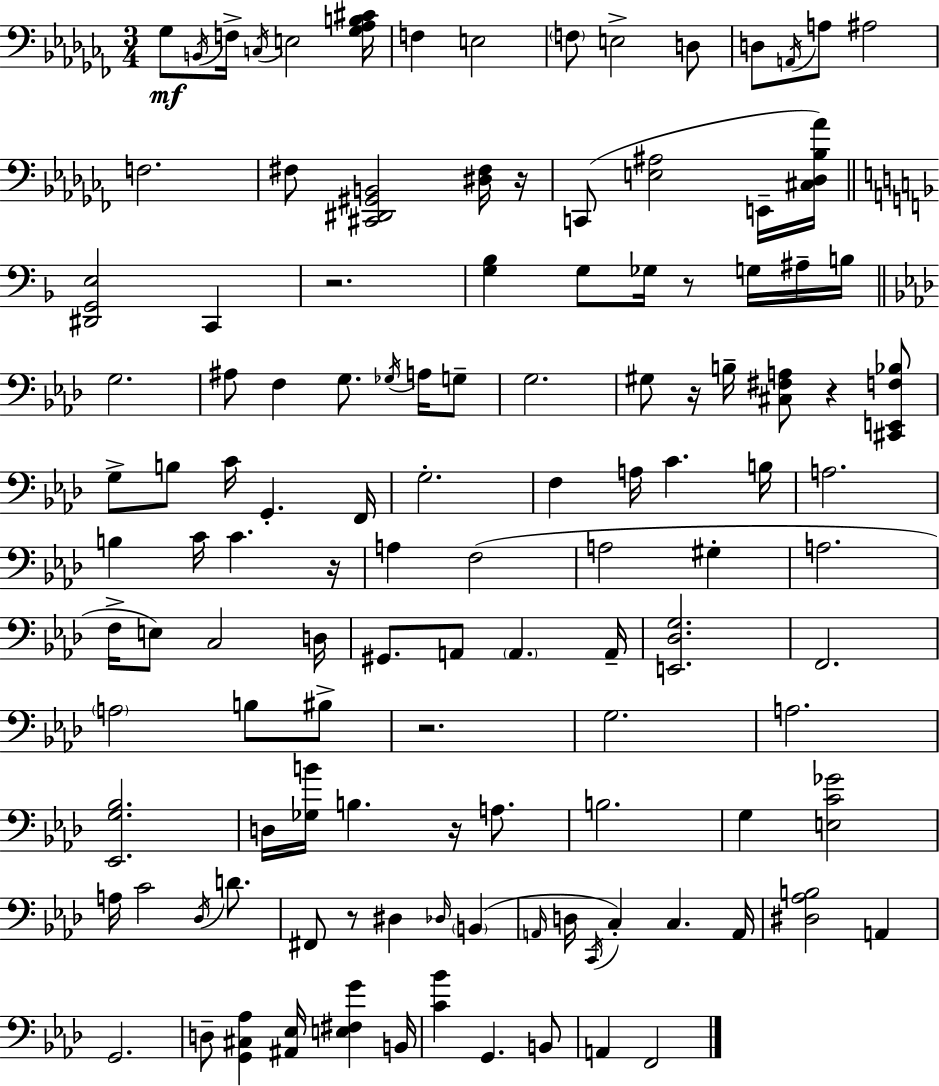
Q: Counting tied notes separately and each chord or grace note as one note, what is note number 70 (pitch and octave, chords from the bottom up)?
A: A2